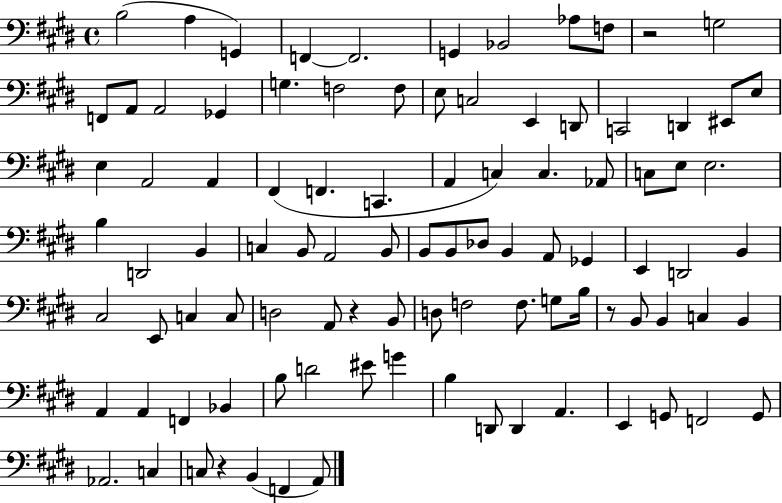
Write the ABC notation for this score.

X:1
T:
M:C
L:1/8
K:E clef=bass
(B,4 A,2 =G,,2) | =F,,2- =F,,6 | =G,,2 _B,,4 _A, =F, | z4 =G,4 |
=F,, A,, A,,4 _G,,2 | =G,3 =F,4 =F, | E, =C,4 E,,2 =D,, | =C,,4 =D,,2 ^E,, =E, |
E,2 A,,4 A,,2 | (F,,2 =F,,3 =C,,3 | A,,2 =C,2) =C,3 _A,, | =C, E, E,6 |
B,2 =D,,4 B,,2 | =C,2 B,, A,,4 B,, | B,, B,, _D, B,,2 A,, _G,,2 | E,,2 =D,,4 B,,2 |
C,4 E,, =C,2 =C, | =D,4 A,, z2 B,, | =D, =F,4 =F,3/2 =G, B,/2 | z B,, B,,2 =C,2 B,,2 |
A,,2 A,,2 =F,,2 _B,,2 | B, =D4 ^E =G2 | B,2 =D,, =D,,2 A,,3 | E,,2 =G,, =F,,4 =G,, |
_A,,6 =C,2 | =C, z2 (B,,2 =F,,2 A,,) |]